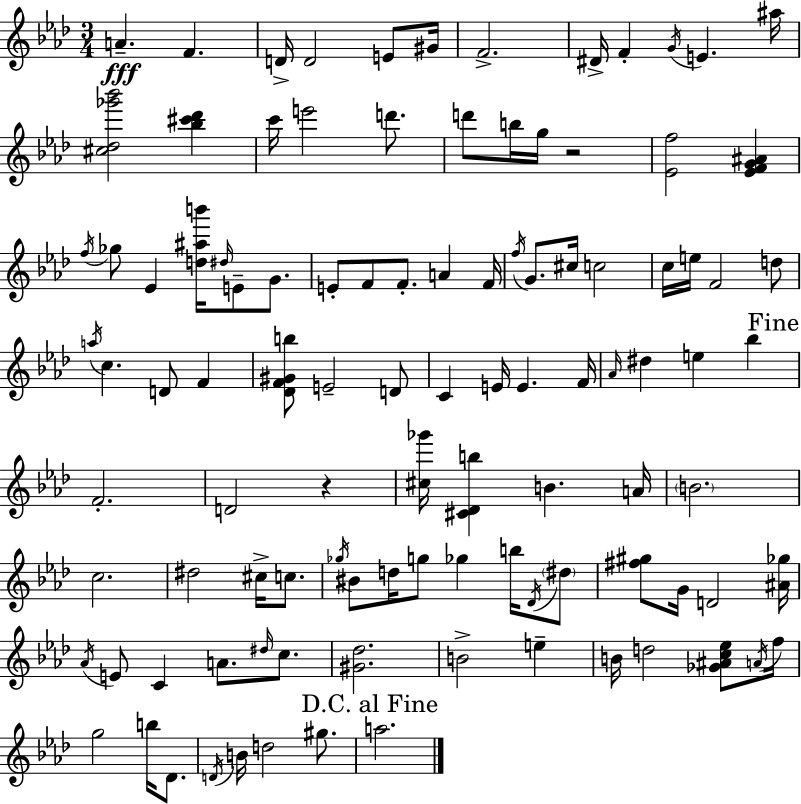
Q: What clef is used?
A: treble